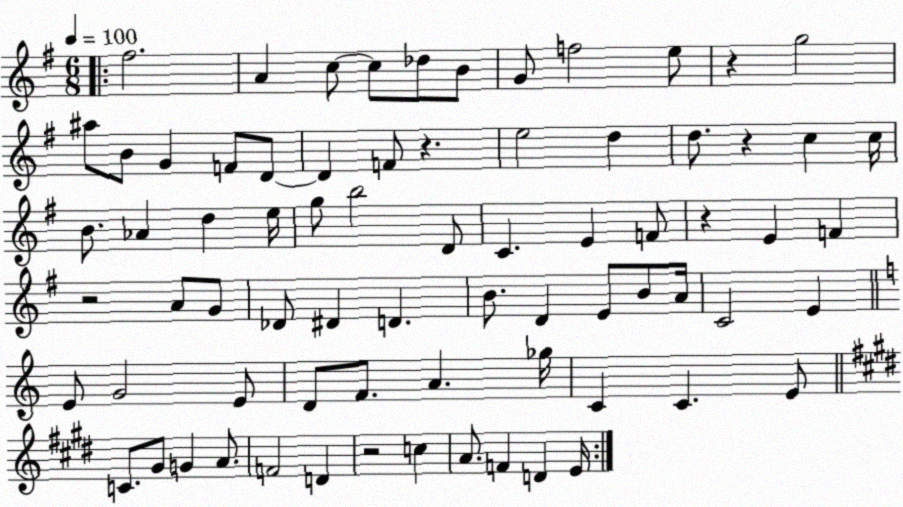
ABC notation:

X:1
T:
M:6/8
L:1/8
Q:1/4=100
K:G
|: f6 | A2 c- c _d B | G =f4 e | z2 g4 |
^a B G2 =F D- | D2 =F z3 | e4 d2 | d3/2 z2 c2 c/2 |
B3/2 _A2 d2 e/2 | g b4 D | C3 E2 =F | z2 E2 =F2 |
z4 A G | _D ^D2 =D3 | B3/2 D2 E B A/2 | C4 E2 ||
K:Am
E G4 E | D F3/2 A3 _g/2 | C2 C3 E ||
K:E
=C3/2 G =G2 A3/2 | =F4 =D2 | z4 =c2 | A3/2 =F2 =D2 E/2 :|